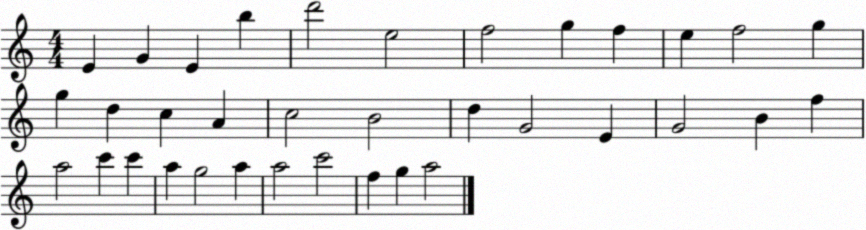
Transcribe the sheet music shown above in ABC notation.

X:1
T:
M:4/4
L:1/8
K:C
E2 G2 E2 b2 | d'4 e4 | f4 g2 f2 | e2 f4 g2 |
g2 d2 c2 A2 | c4 B4 | d2 G4 E2 | G4 B2 f2 |
a4 c'2 c'2 | a2 g4 a2 | a4 c'4 | f2 g2 a4 |]